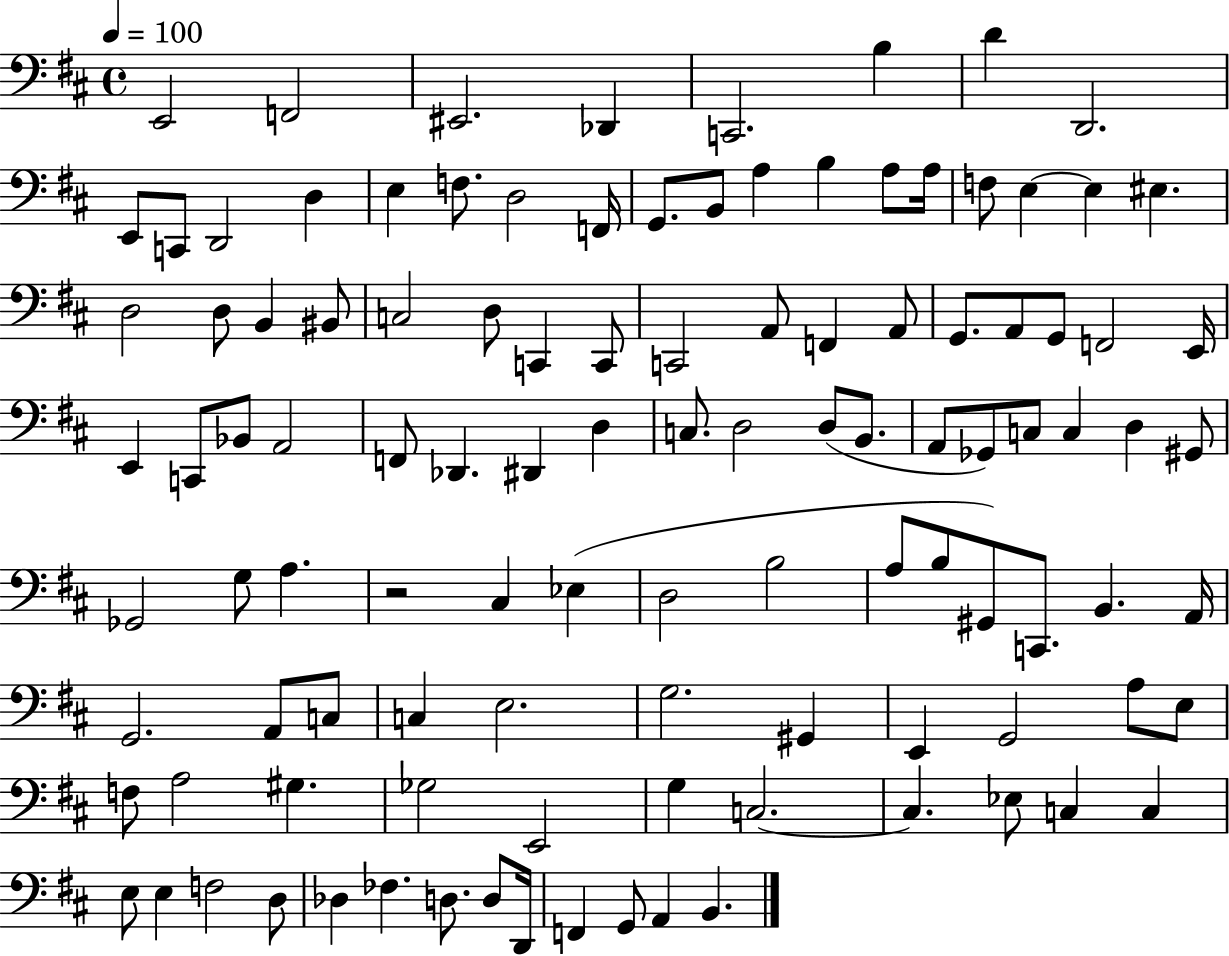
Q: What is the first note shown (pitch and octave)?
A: E2